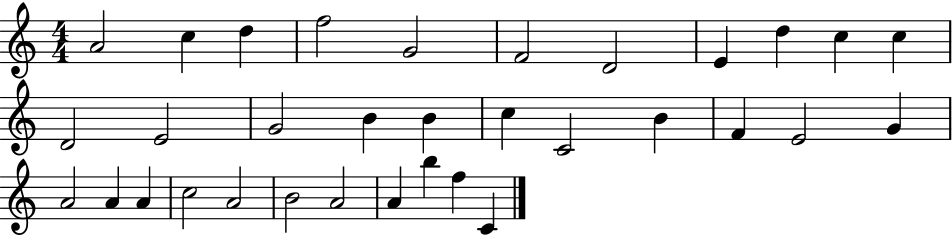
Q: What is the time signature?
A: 4/4